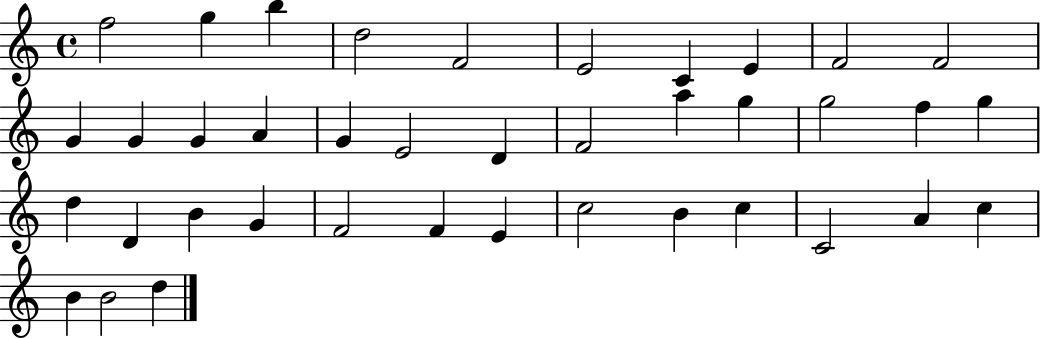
F5/h G5/q B5/q D5/h F4/h E4/h C4/q E4/q F4/h F4/h G4/q G4/q G4/q A4/q G4/q E4/h D4/q F4/h A5/q G5/q G5/h F5/q G5/q D5/q D4/q B4/q G4/q F4/h F4/q E4/q C5/h B4/q C5/q C4/h A4/q C5/q B4/q B4/h D5/q